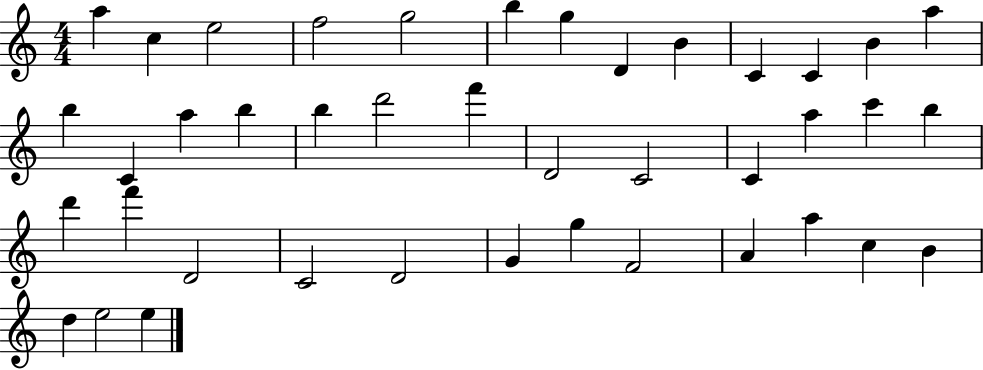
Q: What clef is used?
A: treble